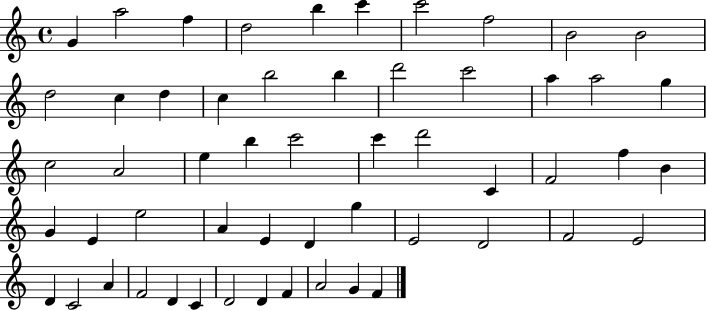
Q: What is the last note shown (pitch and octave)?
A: F4